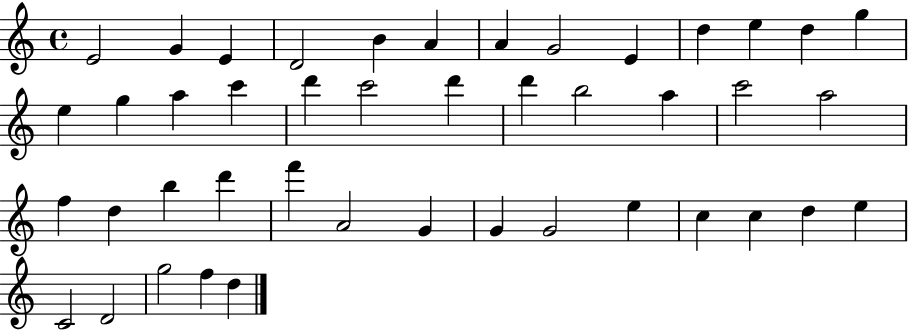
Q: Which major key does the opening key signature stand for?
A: C major